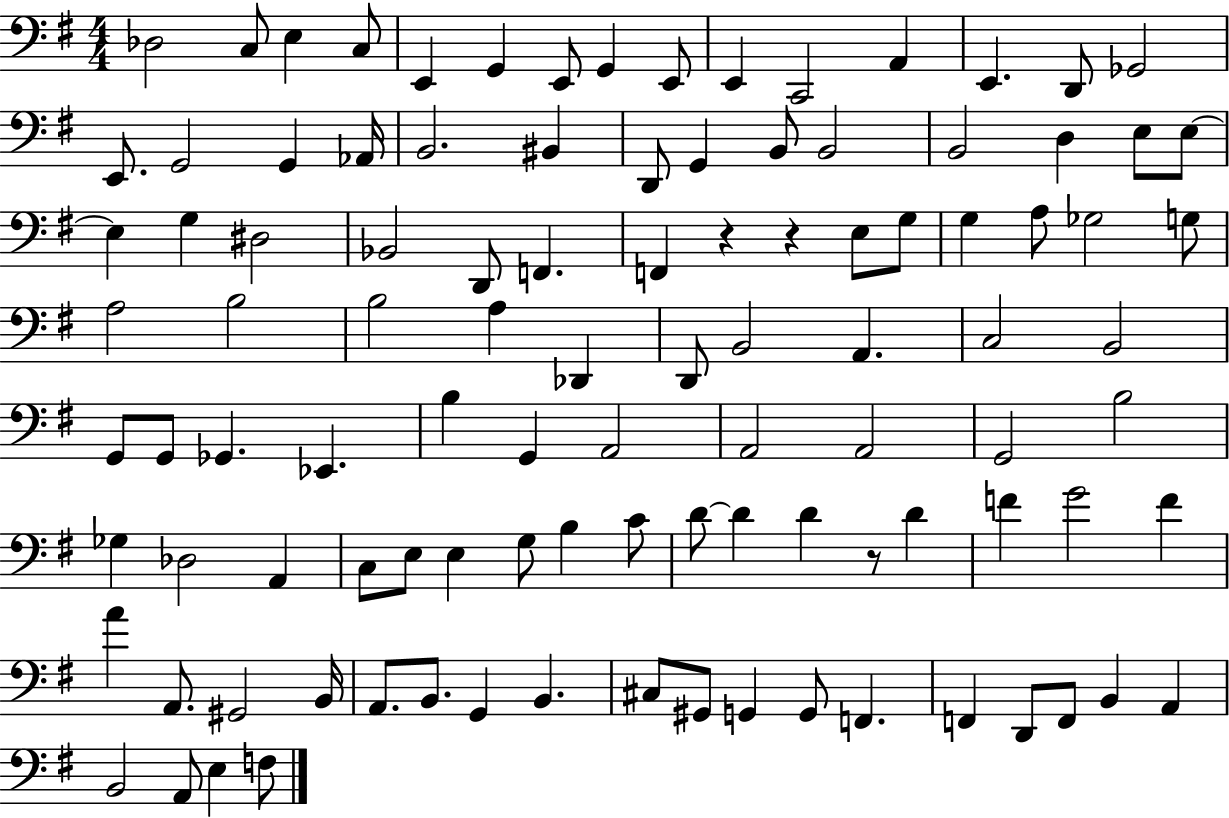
{
  \clef bass
  \numericTimeSignature
  \time 4/4
  \key g \major
  des2 c8 e4 c8 | e,4 g,4 e,8 g,4 e,8 | e,4 c,2 a,4 | e,4. d,8 ges,2 | \break e,8. g,2 g,4 aes,16 | b,2. bis,4 | d,8 g,4 b,8 b,2 | b,2 d4 e8 e8~ | \break e4 g4 dis2 | bes,2 d,8 f,4. | f,4 r4 r4 e8 g8 | g4 a8 ges2 g8 | \break a2 b2 | b2 a4 des,4 | d,8 b,2 a,4. | c2 b,2 | \break g,8 g,8 ges,4. ees,4. | b4 g,4 a,2 | a,2 a,2 | g,2 b2 | \break ges4 des2 a,4 | c8 e8 e4 g8 b4 c'8 | d'8~ d'4 d'4 r8 d'4 | f'4 g'2 f'4 | \break a'4 a,8. gis,2 b,16 | a,8. b,8. g,4 b,4. | cis8 gis,8 g,4 g,8 f,4. | f,4 d,8 f,8 b,4 a,4 | \break b,2 a,8 e4 f8 | \bar "|."
}